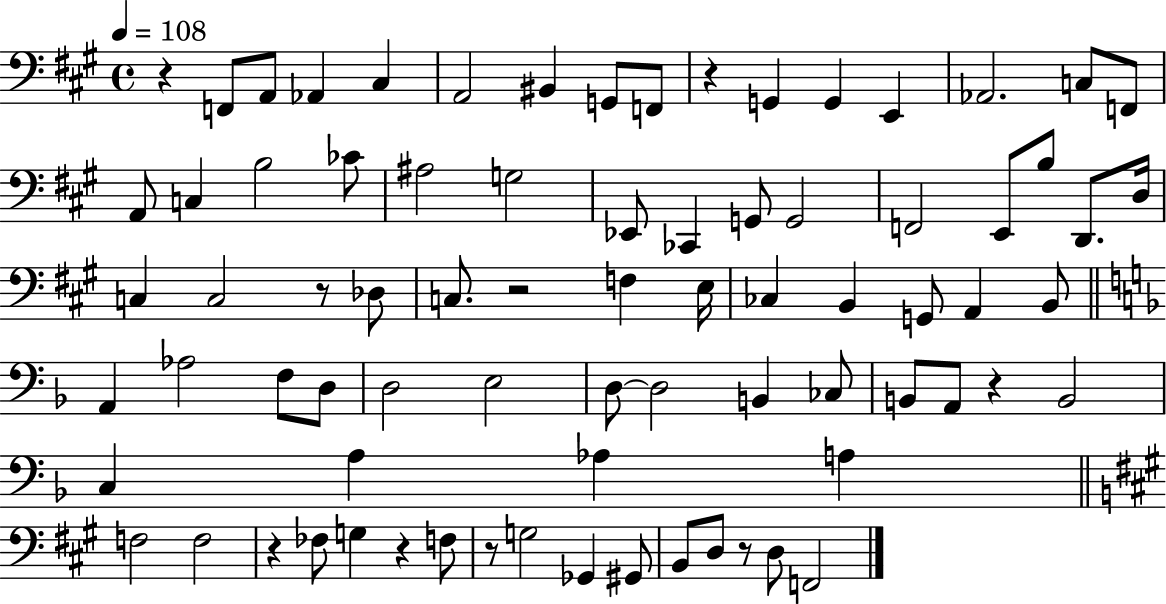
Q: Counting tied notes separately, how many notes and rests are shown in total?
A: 78